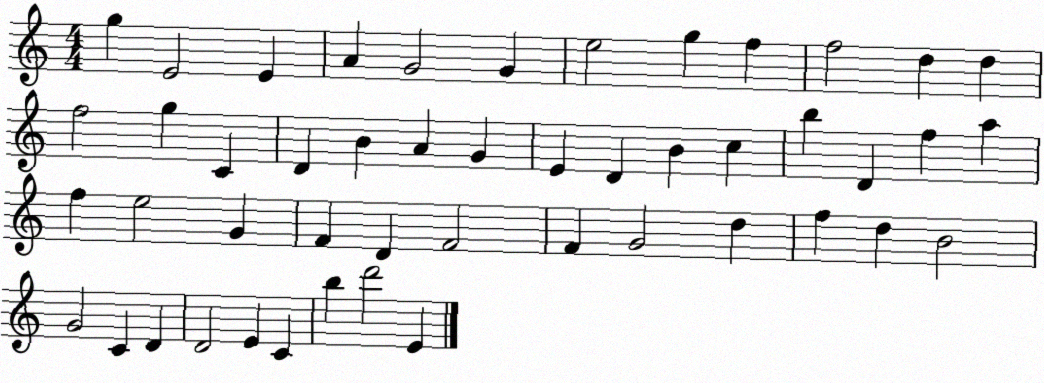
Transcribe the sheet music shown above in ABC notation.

X:1
T:
M:4/4
L:1/8
K:C
g2 E4 E2 | A2 G4 G2 | e4 g2 f2 | f4 d2 d2 |
f4 g2 C2 | D2 B2 A2 G2 | E2 D2 B2 c2 | b2 D2 f2 a2 |
f2 e4 G2 | F2 D2 F4 | F2 G4 d2 | f2 d2 B4 |
G4 C2 D2 | D4 E2 C2 | b2 d'4 E2 |]